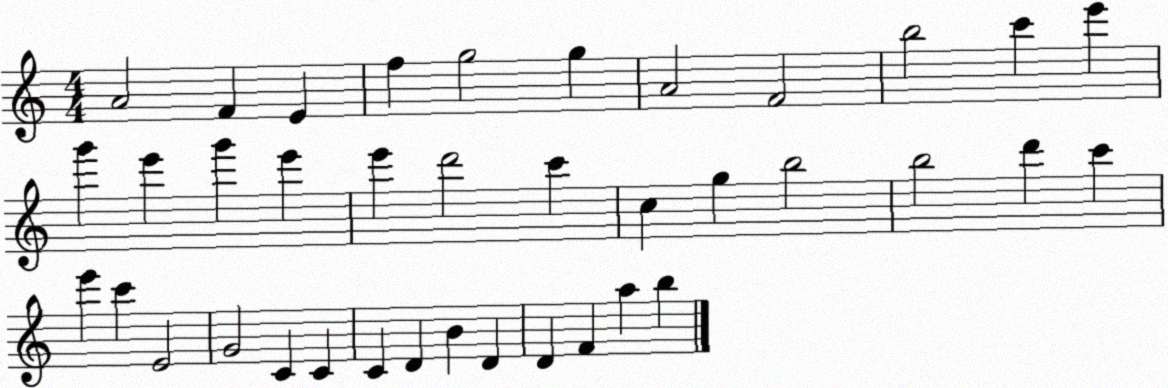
X:1
T:
M:4/4
L:1/8
K:C
A4 F2 E2 | f2 g4 g2 | A4 F4 | b4 c'2 e'2 |
g'2 e'2 g'2 e'2 | e'2 d'4 c'2 | c2 g2 b4 | b4 d'2 c'2 |
e'2 c'2 E4 | G4 C2 C2 | C2 D2 B2 D2 | D2 F2 a2 b2 |]